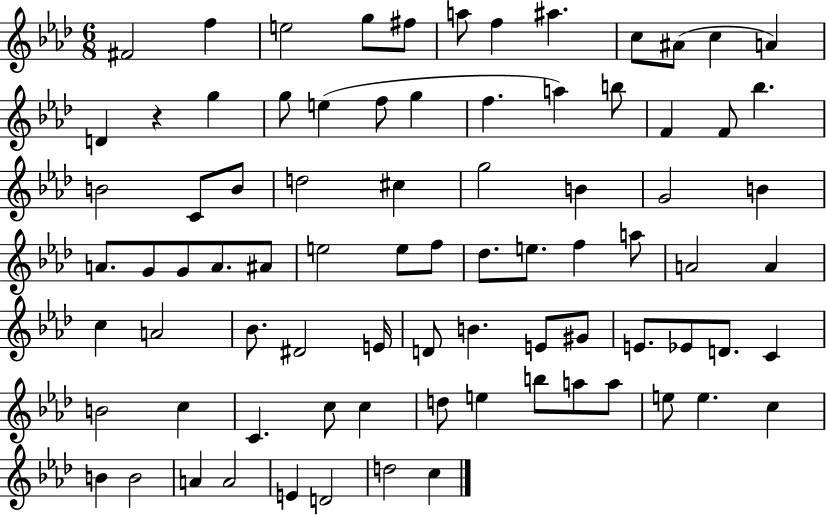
F#4/h F5/q E5/h G5/e F#5/e A5/e F5/q A#5/q. C5/e A#4/e C5/q A4/q D4/q R/q G5/q G5/e E5/q F5/e G5/q F5/q. A5/q B5/e F4/q F4/e Bb5/q. B4/h C4/e B4/e D5/h C#5/q G5/h B4/q G4/h B4/q A4/e. G4/e G4/e A4/e. A#4/e E5/h E5/e F5/e Db5/e. E5/e. F5/q A5/e A4/h A4/q C5/q A4/h Bb4/e. D#4/h E4/s D4/e B4/q. E4/e G#4/e E4/e. Eb4/e D4/e. C4/q B4/h C5/q C4/q. C5/e C5/q D5/e E5/q B5/e A5/e A5/e E5/e E5/q. C5/q B4/q B4/h A4/q A4/h E4/q D4/h D5/h C5/q